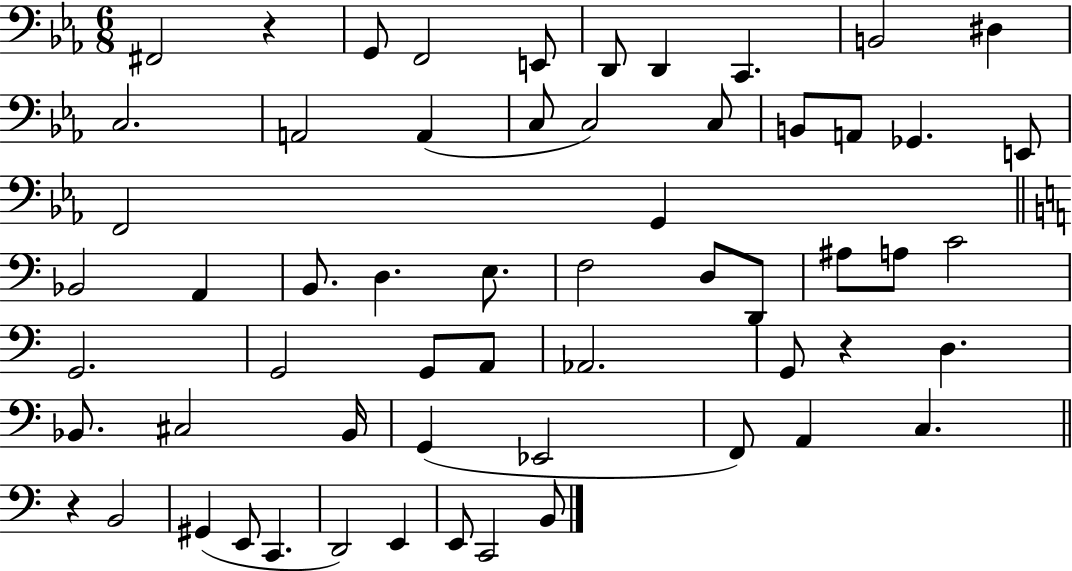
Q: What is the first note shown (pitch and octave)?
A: F#2